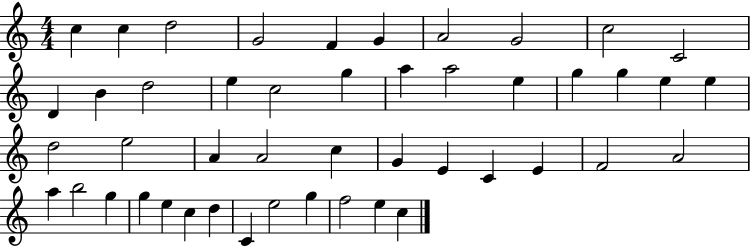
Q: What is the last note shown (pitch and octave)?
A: C5